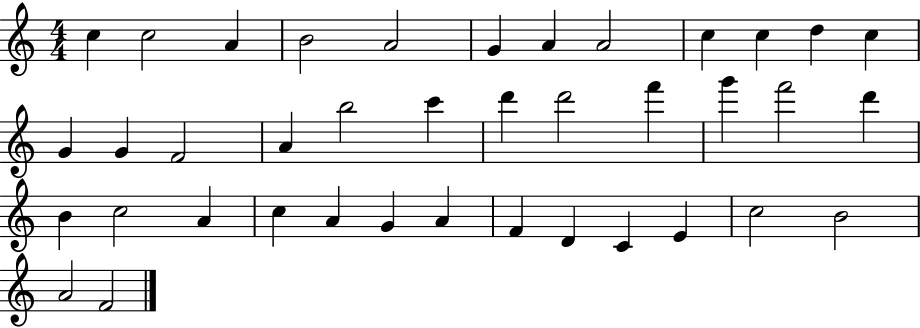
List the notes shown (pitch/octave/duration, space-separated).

C5/q C5/h A4/q B4/h A4/h G4/q A4/q A4/h C5/q C5/q D5/q C5/q G4/q G4/q F4/h A4/q B5/h C6/q D6/q D6/h F6/q G6/q F6/h D6/q B4/q C5/h A4/q C5/q A4/q G4/q A4/q F4/q D4/q C4/q E4/q C5/h B4/h A4/h F4/h